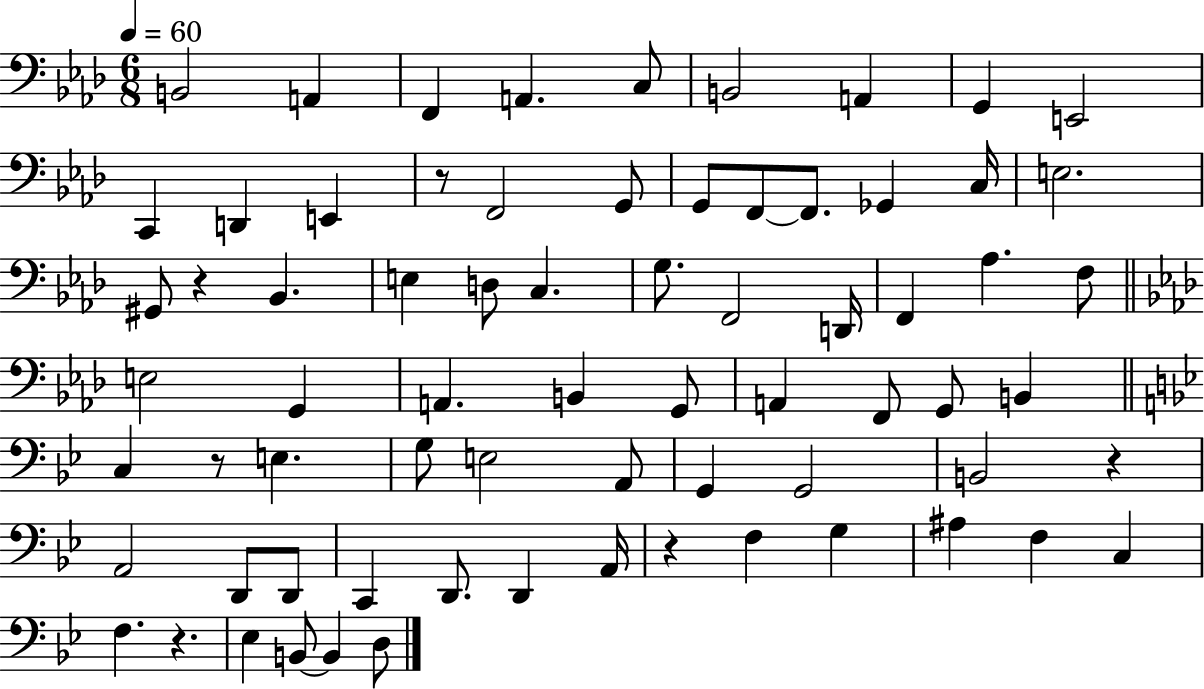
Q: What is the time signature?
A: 6/8